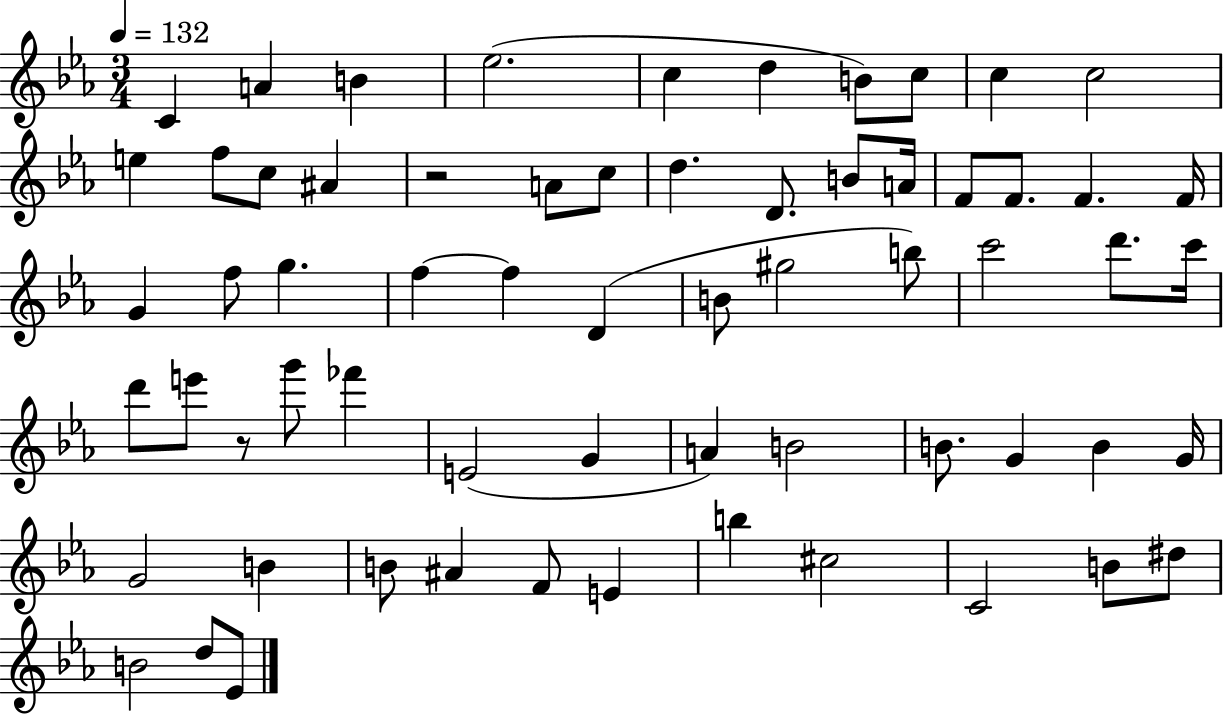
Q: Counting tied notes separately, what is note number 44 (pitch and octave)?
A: B4